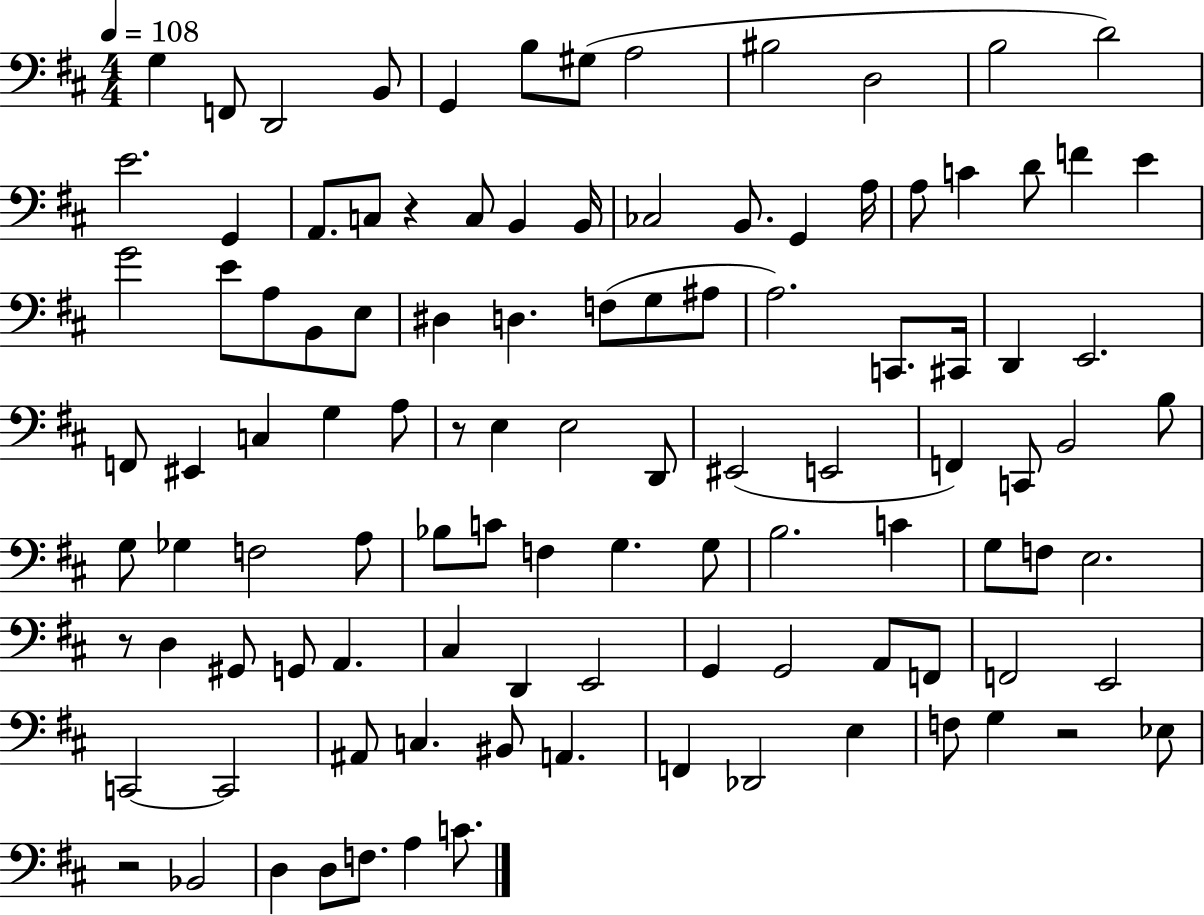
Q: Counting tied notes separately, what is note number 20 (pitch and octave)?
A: Cb3